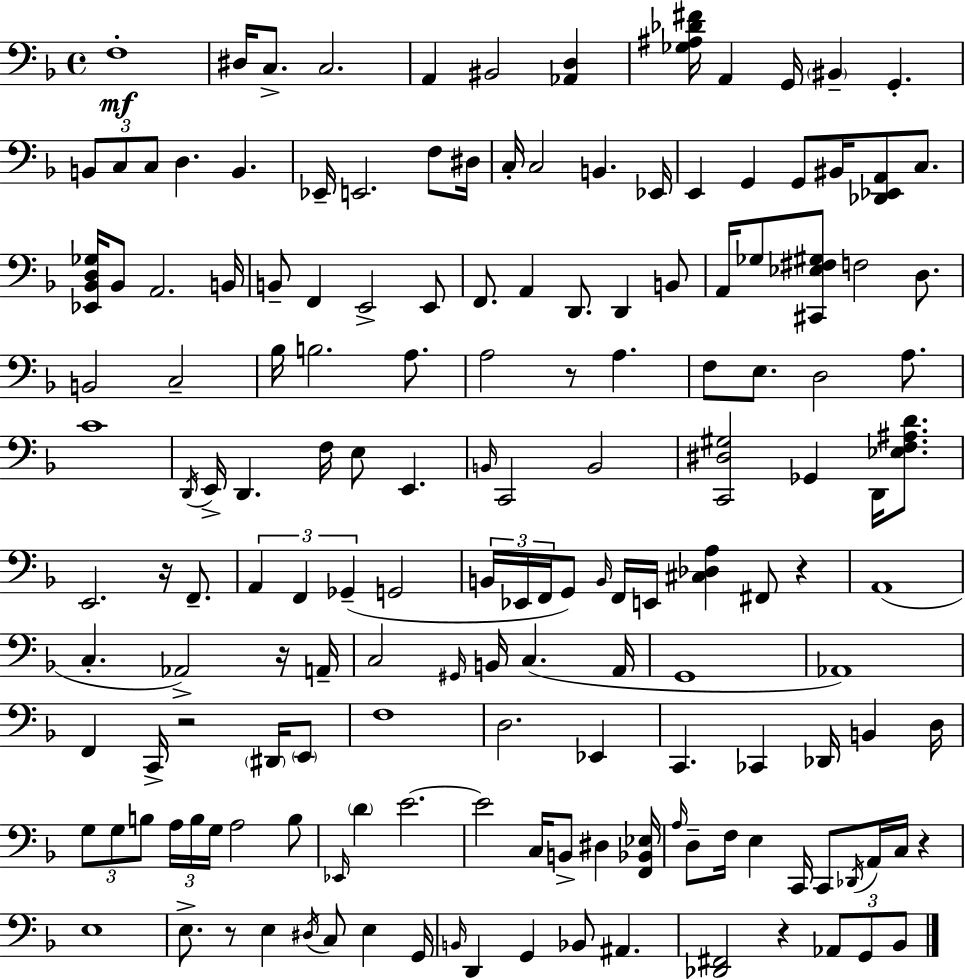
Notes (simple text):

F3/w D#3/s C3/e. C3/h. A2/q B#2/h [Ab2,D3]/q [Gb3,A#3,Db4,F#4]/s A2/q G2/s B#2/q G2/q. 3(B2/e C3/e C3/e) D3/q. B2/q. Eb2/s E2/h. F3/e D#3/s C3/s C3/h B2/q. Eb2/s E2/q G2/q G2/e B#2/s [Db2,Eb2,A2]/e C3/e. [Eb2,Bb2,D3,Gb3]/s Bb2/e A2/h. B2/s B2/e F2/q E2/h E2/e F2/e. A2/q D2/e. D2/q B2/e A2/s Gb3/e [C#2,Eb3,F#3,G#3]/e F3/h D3/e. B2/h C3/h Bb3/s B3/h. A3/e. A3/h R/e A3/q. F3/e E3/e. D3/h A3/e. C4/w {D2/s} E2/s D2/q. F3/s E3/e E2/q. {B2/s} C2/h B2/h [C2,D#3,G#3]/h Gb2/q D2/s [Eb3,F3,A#3,D4]/e. E2/h. R/s F2/e. 3(A2/q F2/q Gb2/q) G2/h 3(B2/s Eb2/s F2/s) G2/e {B2/s} F2/s E2/s [C#3,Db3,A3]/q F#2/e R/q A2/w C3/q. Ab2/h R/s A2/s C3/h {G#2/s} B2/s C3/q. A2/s G2/w Ab2/w F2/q C2/s R/h D#2/s E2/e F3/w D3/h. Eb2/q C2/q. Cb2/q Db2/s B2/q D3/s 3(G3/e G3/e B3/e) 3(A3/s B3/s G3/s) A3/h B3/e {Eb2/s} D4/q E4/h. E4/h C3/s B2/e D#3/q [F2,Bb2,Eb3]/s {A3/s} D3/e F3/s E3/q C2/s C2/e {Db2/s} A2/s C3/s R/q E3/w E3/e. R/e E3/q {D#3/s} C3/e E3/q G2/s {B2/s} D2/q G2/q Bb2/e A#2/q. [Db2,F#2]/h R/q 3(Ab2/e G2/e Bb2/e)